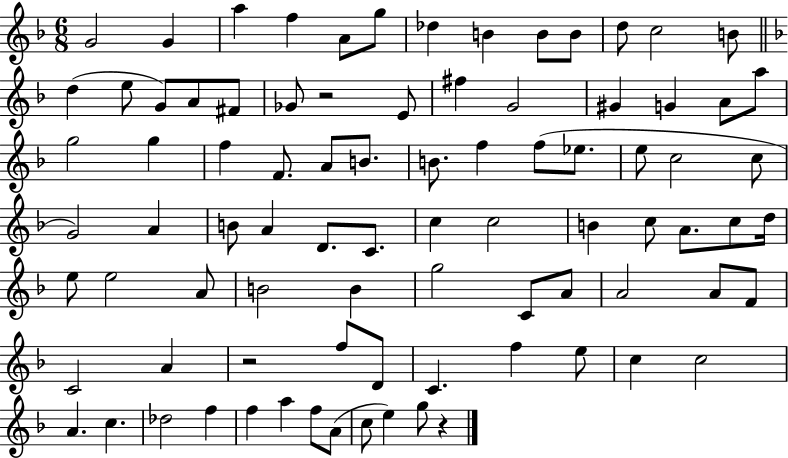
{
  \clef treble
  \numericTimeSignature
  \time 6/8
  \key f \major
  g'2 g'4 | a''4 f''4 a'8 g''8 | des''4 b'4 b'8 b'8 | d''8 c''2 b'8 | \break \bar "||" \break \key f \major d''4( e''8 g'8) a'8 fis'8 | ges'8 r2 e'8 | fis''4 g'2 | gis'4 g'4 a'8 a''8 | \break g''2 g''4 | f''4 f'8. a'8 b'8. | b'8. f''4 f''8( ees''8. | e''8 c''2 c''8 | \break g'2) a'4 | b'8 a'4 d'8. c'8. | c''4 c''2 | b'4 c''8 a'8. c''8 d''16 | \break e''8 e''2 a'8 | b'2 b'4 | g''2 c'8 a'8 | a'2 a'8 f'8 | \break c'2 a'4 | r2 f''8 d'8 | c'4. f''4 e''8 | c''4 c''2 | \break a'4. c''4. | des''2 f''4 | f''4 a''4 f''8 a'8( | c''8 e''4) g''8 r4 | \break \bar "|."
}